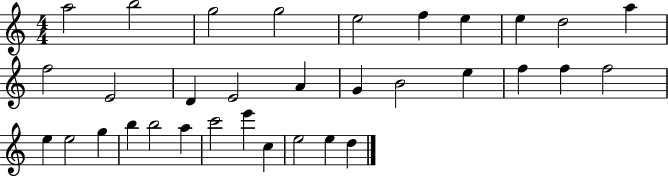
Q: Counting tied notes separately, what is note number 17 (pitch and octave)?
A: B4